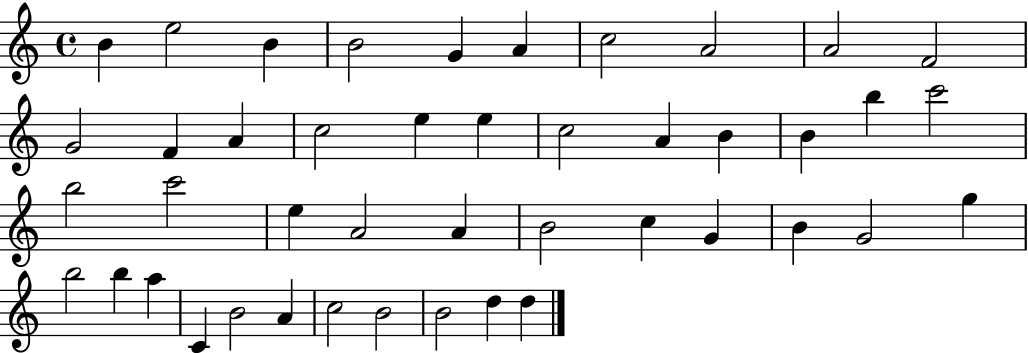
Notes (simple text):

B4/q E5/h B4/q B4/h G4/q A4/q C5/h A4/h A4/h F4/h G4/h F4/q A4/q C5/h E5/q E5/q C5/h A4/q B4/q B4/q B5/q C6/h B5/h C6/h E5/q A4/h A4/q B4/h C5/q G4/q B4/q G4/h G5/q B5/h B5/q A5/q C4/q B4/h A4/q C5/h B4/h B4/h D5/q D5/q